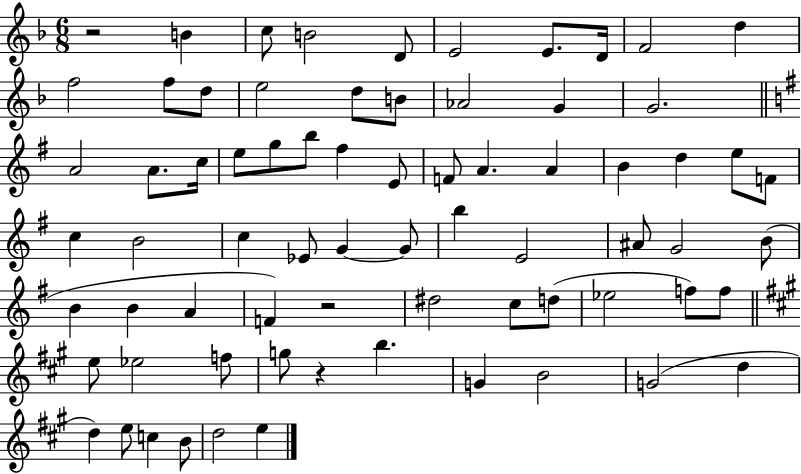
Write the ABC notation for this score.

X:1
T:
M:6/8
L:1/8
K:F
z4 =B2 | c =B4 D | E4 E3/2 D/2 | F4 d2 |
f4 f d | e4 d =B | _A4 G2 | G6 ||
K:G
A4 A3/2 c/2 | e g b f2 E | =F A3 A2 | B2 d2 e =F |
c2 B4 | c2 _E G2- G | b2 E4 | ^A G4 (B |
B2 B2 A2 | =F2) z4 | ^d4 c (=d | _e4 =f) =f ||
K:A
e _e4 =f | =g z2 b3 | =G2 B4 | (=G4 d2 |
d2) e =c2 B | d4 e2 |]